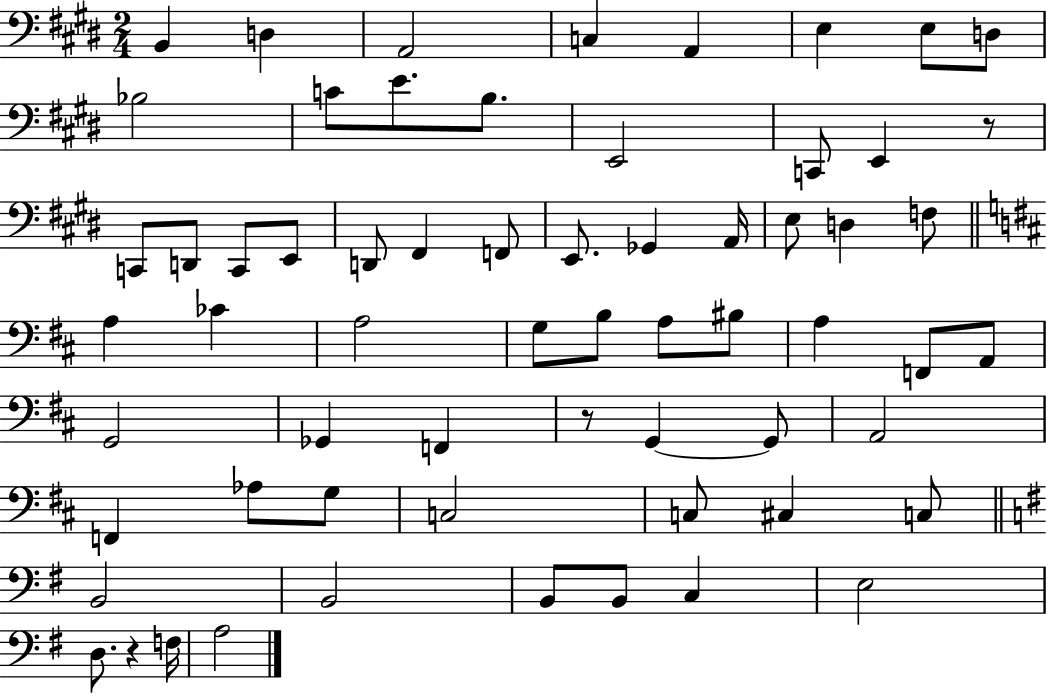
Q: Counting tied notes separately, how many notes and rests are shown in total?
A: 63